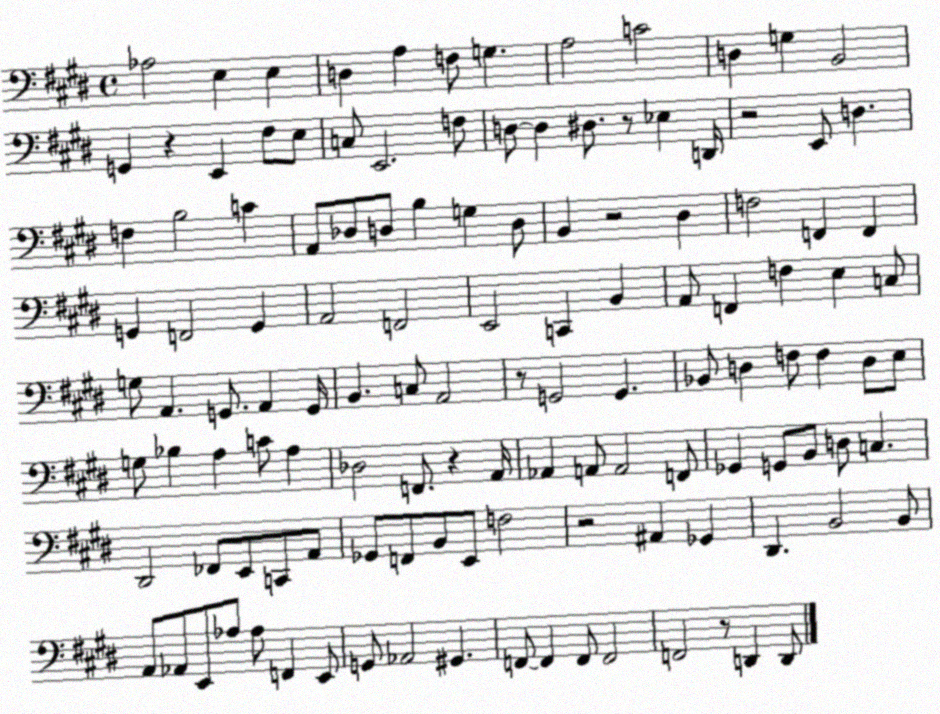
X:1
T:
M:C
L:1/8
K:E clef=bass
_A,4 E,2 E,2 | =D,2 A,2 =F, =G,3 | A,4 =C4 | =D,2 =G,2 B,,4 |
=G,,2 z2 E,,2 F, E, | =C, E,,6 =F, | =D,- =D,2 ^D,3/2 z _E,2 =D,,/2 | z4 E,, =D,3 |
=F,2 B,4 =C2 | A,, _D, =D, B,2 =G,2 =D, | B,,2 z4 D,2 | =F,4 =F,,2 =F,,2 |
=G,,2 =F,,4 =G,,2 | A,,4 =F,,4 | E,,4 =C,,2 B,,2 | A,, =F,,2 =F,2 E,2 =C, |
=G, A,,3 =G,,3/2 A,,2 =G,,/2 | B,,3 =C, A,,4 | z =G,,4 =G,,3 | _B,, =D,2 =F, =F,2 =D, E, |
=G, _B,2 A,2 =C A,2 | _D,4 =F,,3/2 z2 A,,/2 | _A,,2 =A,, =A,,4 =F,, | _G,,2 =G,, B,, =D, =C,3 |
D,,4 _F,, E,, =C,, A,, | _G,, =F,, B,, E,, =F,4 | z4 ^A,,2 _G,,2 | D,,3 B,,4 B,, |
A,, _A,, E,, _A, _A, =F,,2 E,, | =G,, _A,,4 ^G,,3 | =F,,- =F,,2 =F,, =F,,4 | =F,,4 z =D,,2 =D,, |]